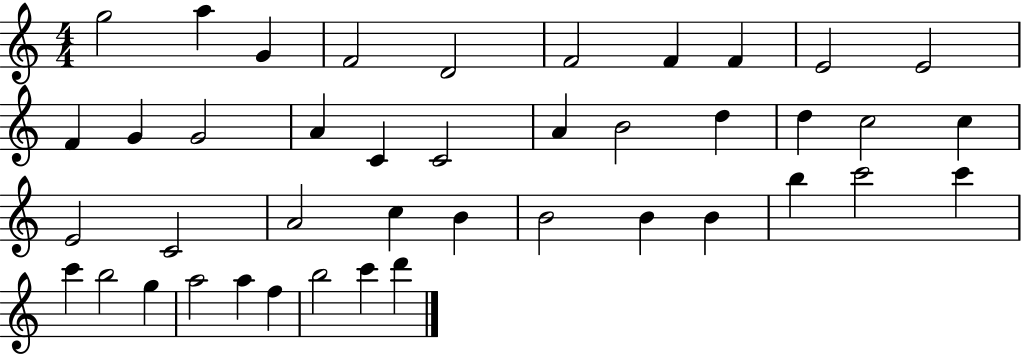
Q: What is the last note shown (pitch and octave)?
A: D6